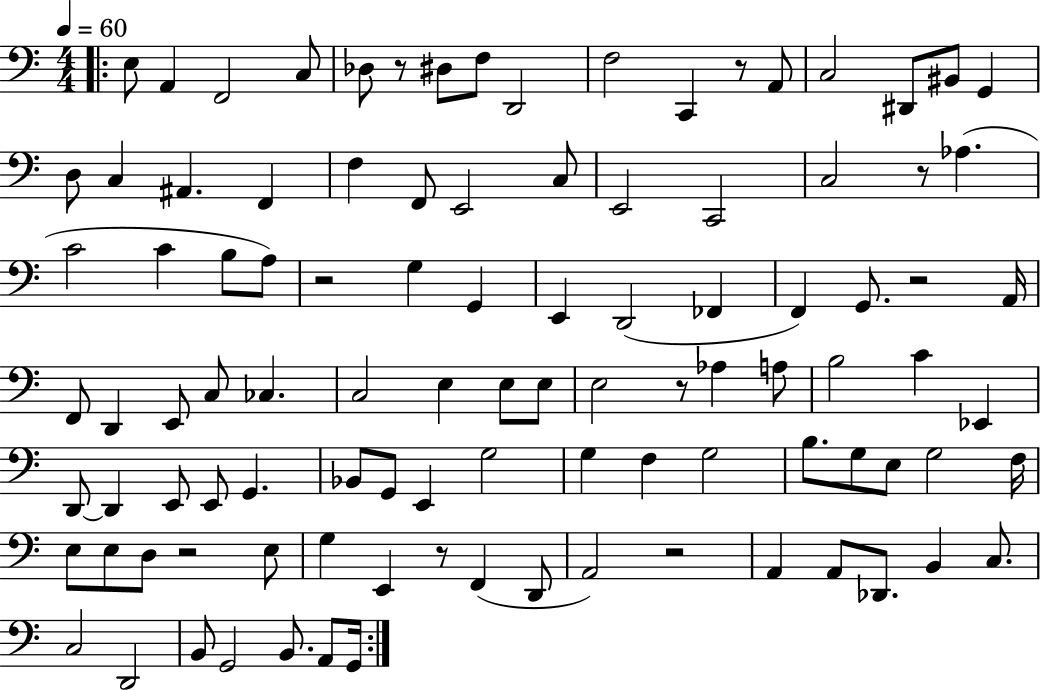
X:1
T:
M:4/4
L:1/8
Q:1/4=60
K:C clef=bass
|: E, A,,2 F,,4 C, | _D, z ^D, F, =D,,4 | F,4 C,,2 z A,, | C,4 ^D,, ^B,, G,,2 |
D, C,2 ^A,,3 F,,2 | F,2 F,, E,,4 C, | E,,4 C,,4 | C,4 z (_A,3 |
C4 C2 B, A,) | z4 G,2 G,,2 | E,,2 (D,,4 _F,,2 | F,,2) G,,3/2 z4 A,,/2 |
F,, D,,2 E,, C, _C,3 | C,4 E,2 E, E, | E,4 z _A,2 =A, | B,4 C2 _E,,2 |
D,,- D,,2 E,, E,, G,,3 | _B,, G,, E,,2 G,4 | G,2 F,2 G,4 | B,3/2 G, E, G,4 F,/2 |
E, E, D, z4 E, | G,2 E,,2 z (F,,2 D,, | A,,4) z4 | A,,2 A,, _D,,3/2 B,,2 C,3/2 |
C,4 D,,4 | B,, G,,4 B,,3/2 A,, G,,/2 :|